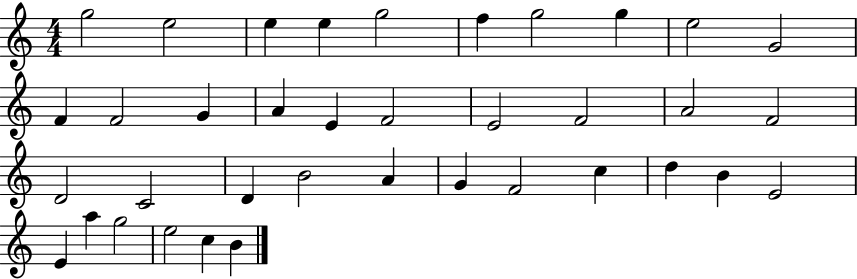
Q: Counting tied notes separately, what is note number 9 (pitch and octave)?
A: E5